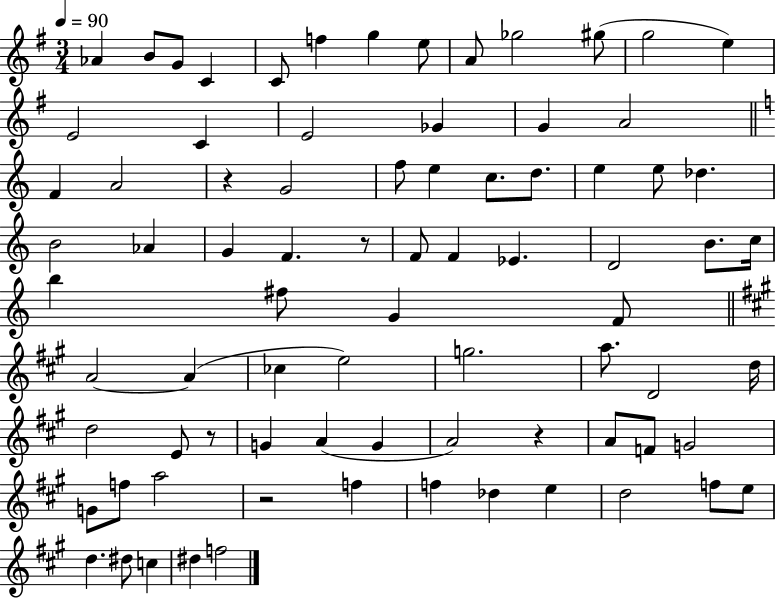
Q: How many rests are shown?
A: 5